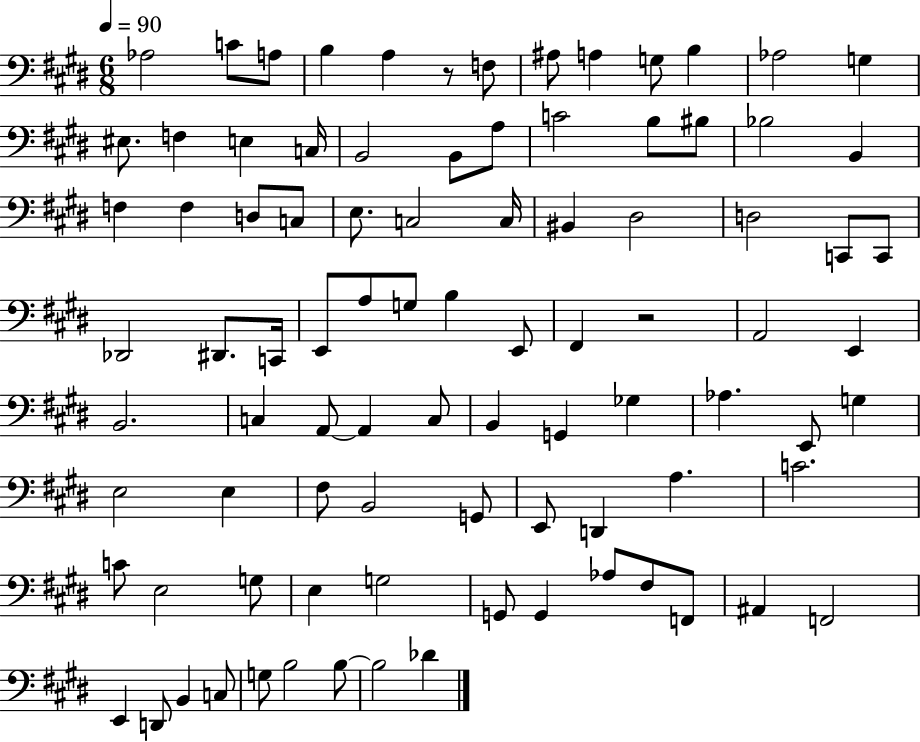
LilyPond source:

{
  \clef bass
  \numericTimeSignature
  \time 6/8
  \key e \major
  \tempo 4 = 90
  aes2 c'8 a8 | b4 a4 r8 f8 | ais8 a4 g8 b4 | aes2 g4 | \break eis8. f4 e4 c16 | b,2 b,8 a8 | c'2 b8 bis8 | bes2 b,4 | \break f4 f4 d8 c8 | e8. c2 c16 | bis,4 dis2 | d2 c,8 c,8 | \break des,2 dis,8. c,16 | e,8 a8 g8 b4 e,8 | fis,4 r2 | a,2 e,4 | \break b,2. | c4 a,8~ a,4 c8 | b,4 g,4 ges4 | aes4. e,8 g4 | \break e2 e4 | fis8 b,2 g,8 | e,8 d,4 a4. | c'2. | \break c'8 e2 g8 | e4 g2 | g,8 g,4 aes8 fis8 f,8 | ais,4 f,2 | \break e,4 d,8 b,4 c8 | g8 b2 b8~ | b2 des'4 | \bar "|."
}